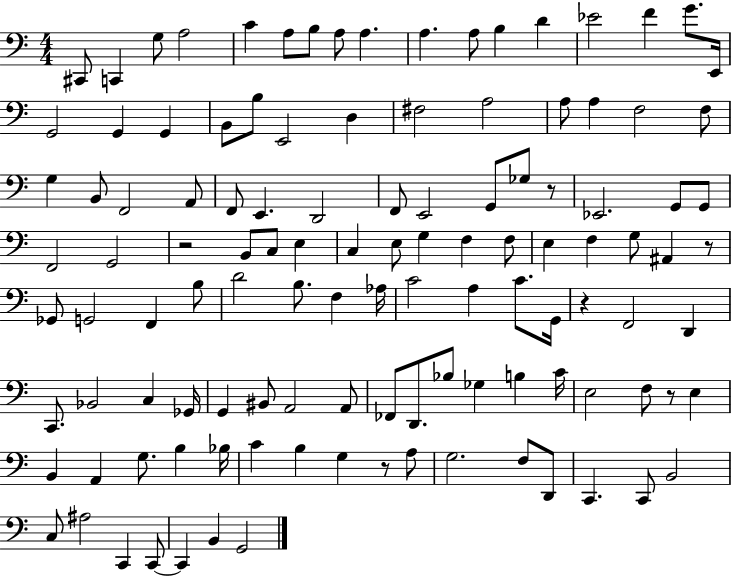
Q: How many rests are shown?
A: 6